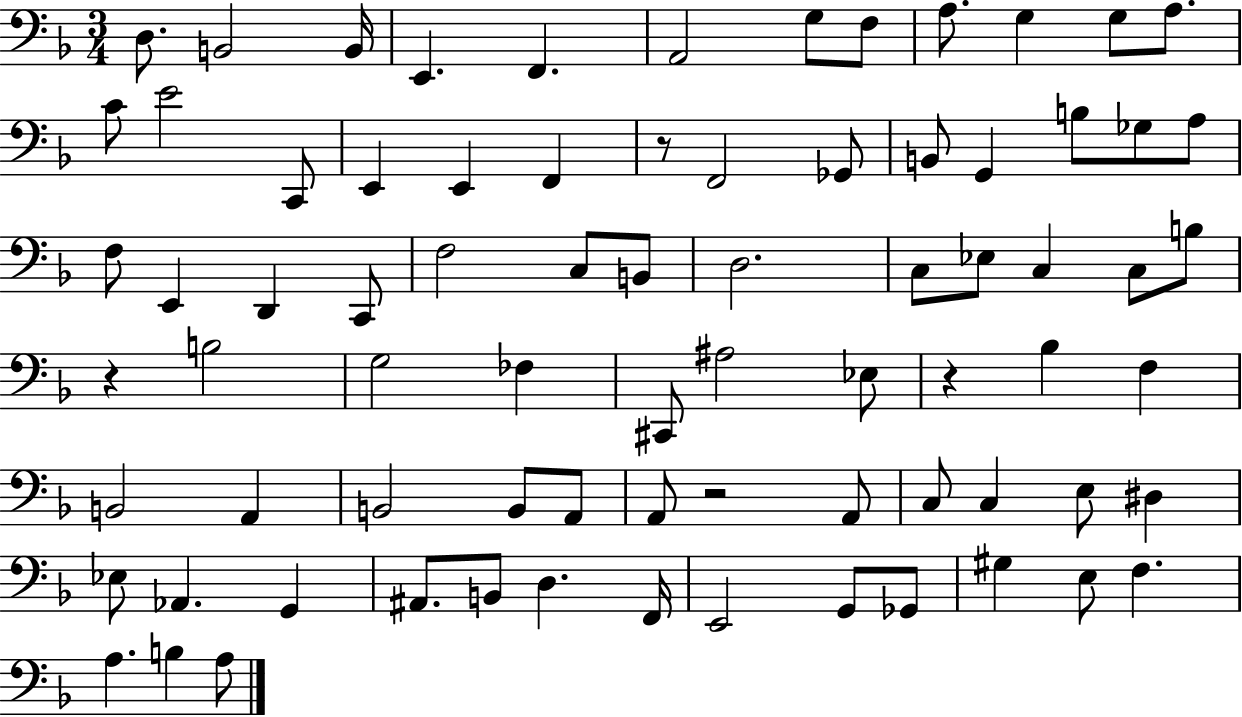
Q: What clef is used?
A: bass